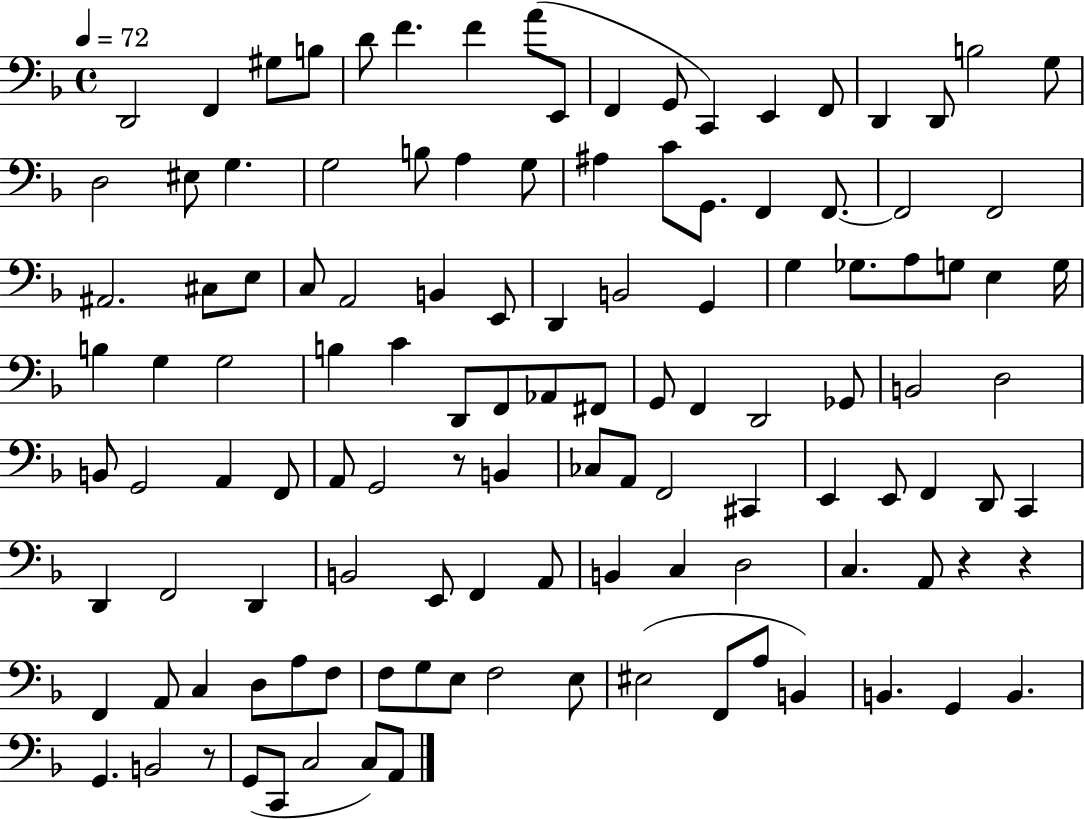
D2/h F2/q G#3/e B3/e D4/e F4/q. F4/q A4/e E2/e F2/q G2/e C2/q E2/q F2/e D2/q D2/e B3/h G3/e D3/h E#3/e G3/q. G3/h B3/e A3/q G3/e A#3/q C4/e G2/e. F2/q F2/e. F2/h F2/h A#2/h. C#3/e E3/e C3/e A2/h B2/q E2/e D2/q B2/h G2/q G3/q Gb3/e. A3/e G3/e E3/q G3/s B3/q G3/q G3/h B3/q C4/q D2/e F2/e Ab2/e F#2/e G2/e F2/q D2/h Gb2/e B2/h D3/h B2/e G2/h A2/q F2/e A2/e G2/h R/e B2/q Cb3/e A2/e F2/h C#2/q E2/q E2/e F2/q D2/e C2/q D2/q F2/h D2/q B2/h E2/e F2/q A2/e B2/q C3/q D3/h C3/q. A2/e R/q R/q F2/q A2/e C3/q D3/e A3/e F3/e F3/e G3/e E3/e F3/h E3/e E#3/h F2/e A3/e B2/q B2/q. G2/q B2/q. G2/q. B2/h R/e G2/e C2/e C3/h C3/e A2/e